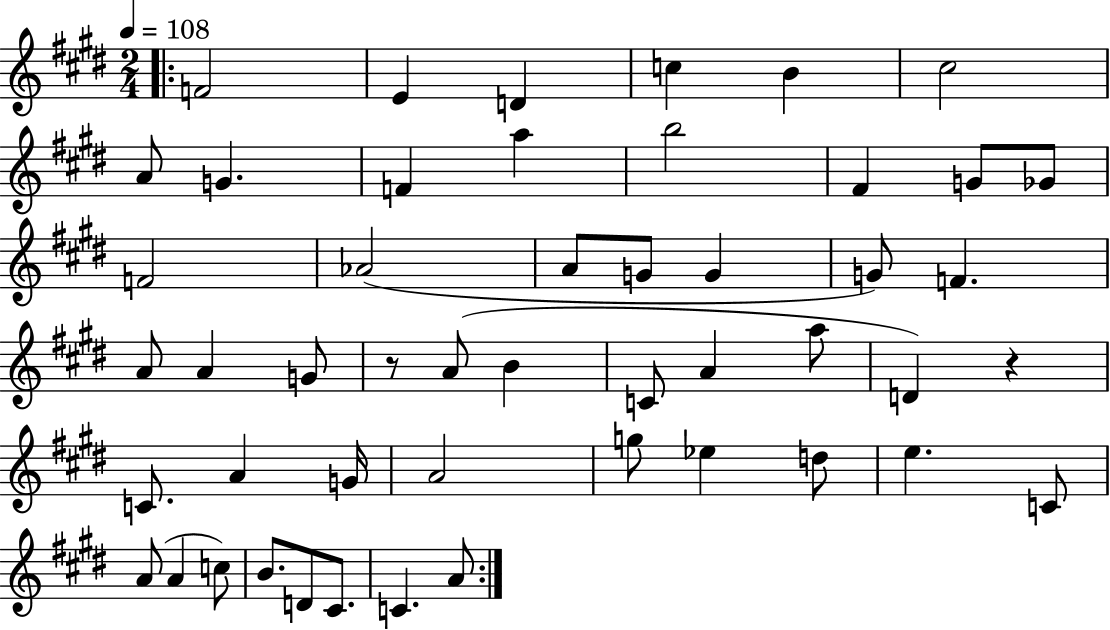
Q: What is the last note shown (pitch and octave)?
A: A4